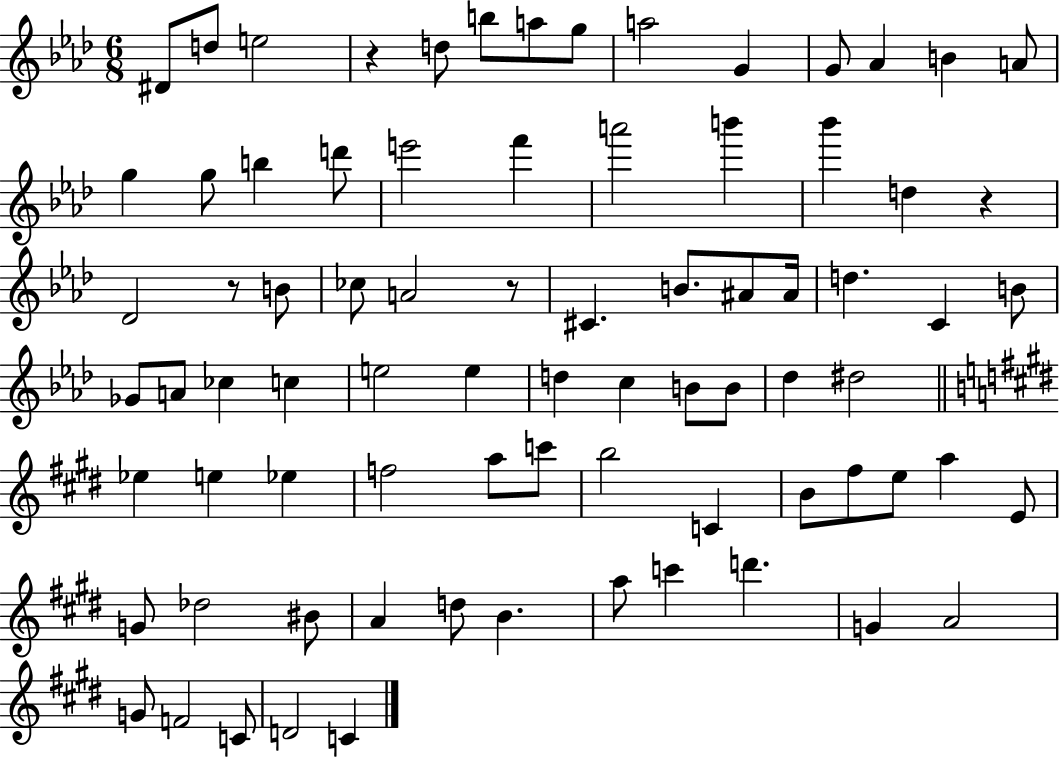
D#4/e D5/e E5/h R/q D5/e B5/e A5/e G5/e A5/h G4/q G4/e Ab4/q B4/q A4/e G5/q G5/e B5/q D6/e E6/h F6/q A6/h B6/q Bb6/q D5/q R/q Db4/h R/e B4/e Cb5/e A4/h R/e C#4/q. B4/e. A#4/e A#4/s D5/q. C4/q B4/e Gb4/e A4/e Cb5/q C5/q E5/h E5/q D5/q C5/q B4/e B4/e Db5/q D#5/h Eb5/q E5/q Eb5/q F5/h A5/e C6/e B5/h C4/q B4/e F#5/e E5/e A5/q E4/e G4/e Db5/h B#4/e A4/q D5/e B4/q. A5/e C6/q D6/q. G4/q A4/h G4/e F4/h C4/e D4/h C4/q